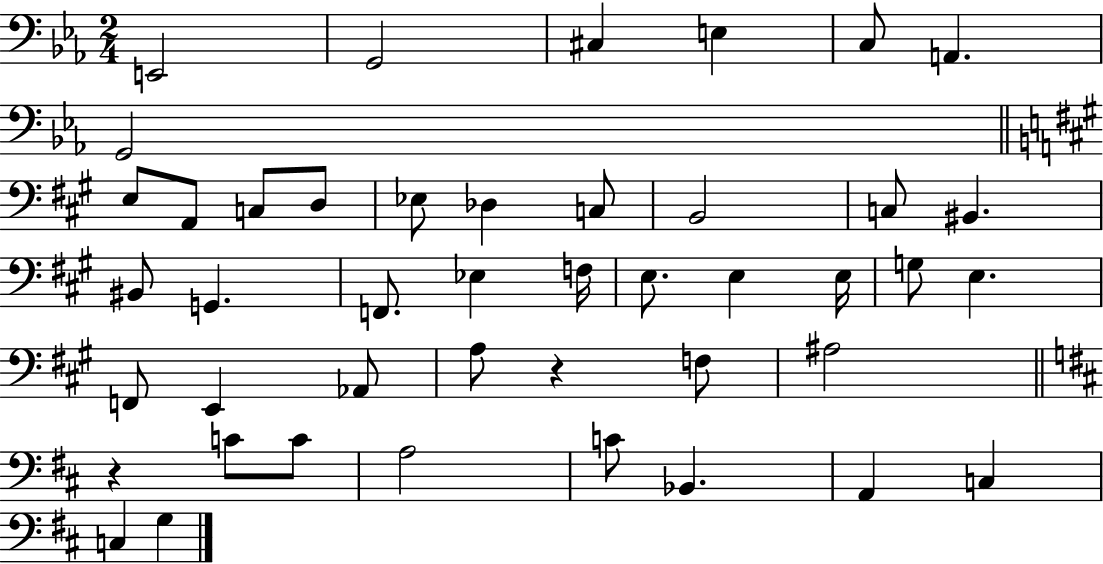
X:1
T:
M:2/4
L:1/8
K:Eb clef=bass
=E,,4 | G,,4 | ^C,2 =E,2 | C, =A,,3 |
G,,4 ||
K:A clef=bass
E, A,, =C, D, | _E, _D,2 =C, | B,,4 | =C, ^B,,3 |
^B,, =G,,3 | =F,,3/2 _E,2 =F,/2 | E,3/2 E,2 E,/2 | =G, E,3 |
=F,, E,,2 _A,, | A, z2 =F, | ^A,4 ||
K:Bm clef=bass
z2 =C =C | A,4 | =C _B,,3 | A,,2 =C,2 |
=C,2 G,2 |]